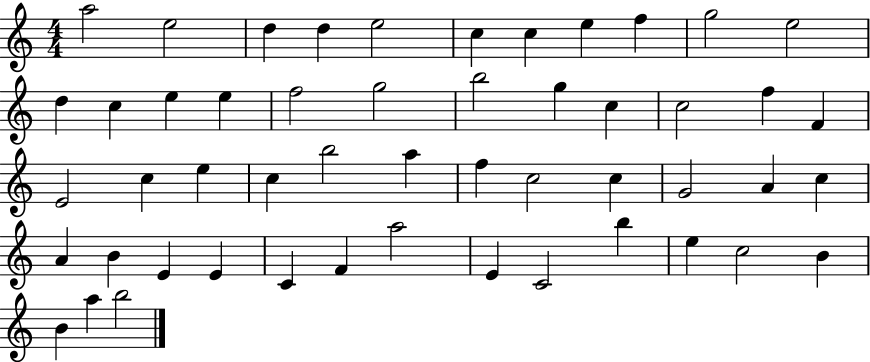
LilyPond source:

{
  \clef treble
  \numericTimeSignature
  \time 4/4
  \key c \major
  a''2 e''2 | d''4 d''4 e''2 | c''4 c''4 e''4 f''4 | g''2 e''2 | \break d''4 c''4 e''4 e''4 | f''2 g''2 | b''2 g''4 c''4 | c''2 f''4 f'4 | \break e'2 c''4 e''4 | c''4 b''2 a''4 | f''4 c''2 c''4 | g'2 a'4 c''4 | \break a'4 b'4 e'4 e'4 | c'4 f'4 a''2 | e'4 c'2 b''4 | e''4 c''2 b'4 | \break b'4 a''4 b''2 | \bar "|."
}